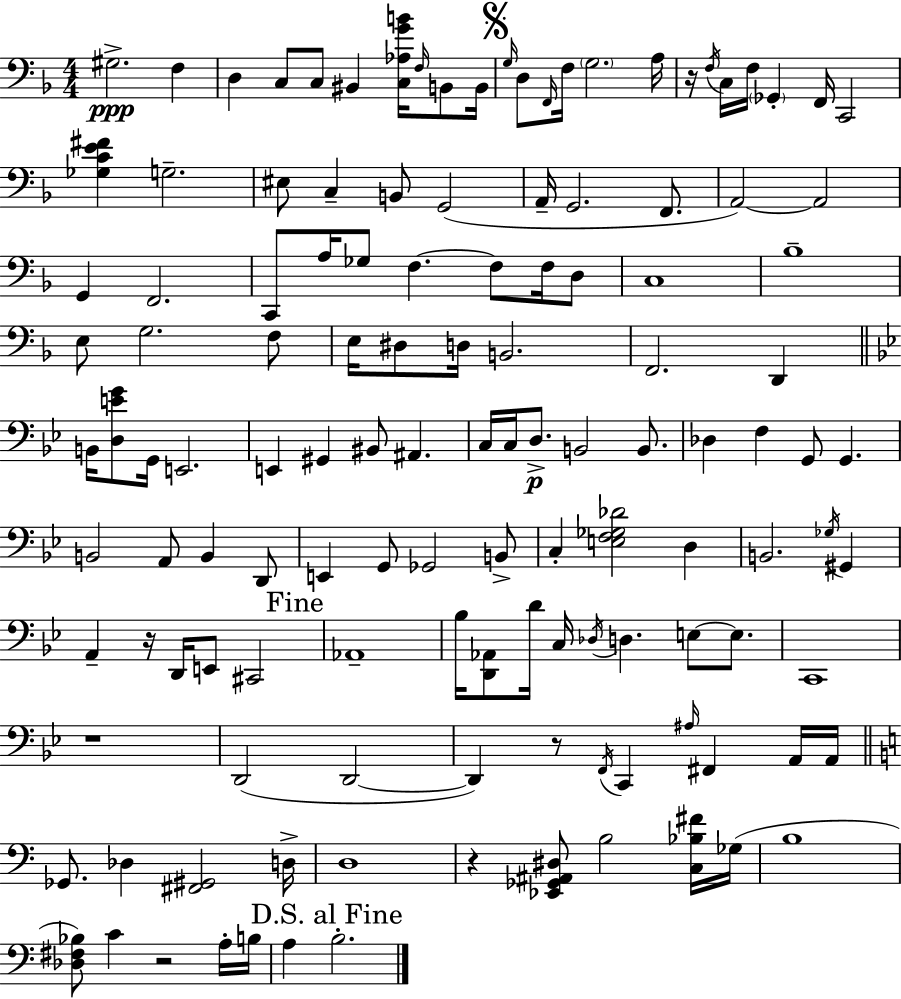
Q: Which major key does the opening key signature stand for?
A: F major